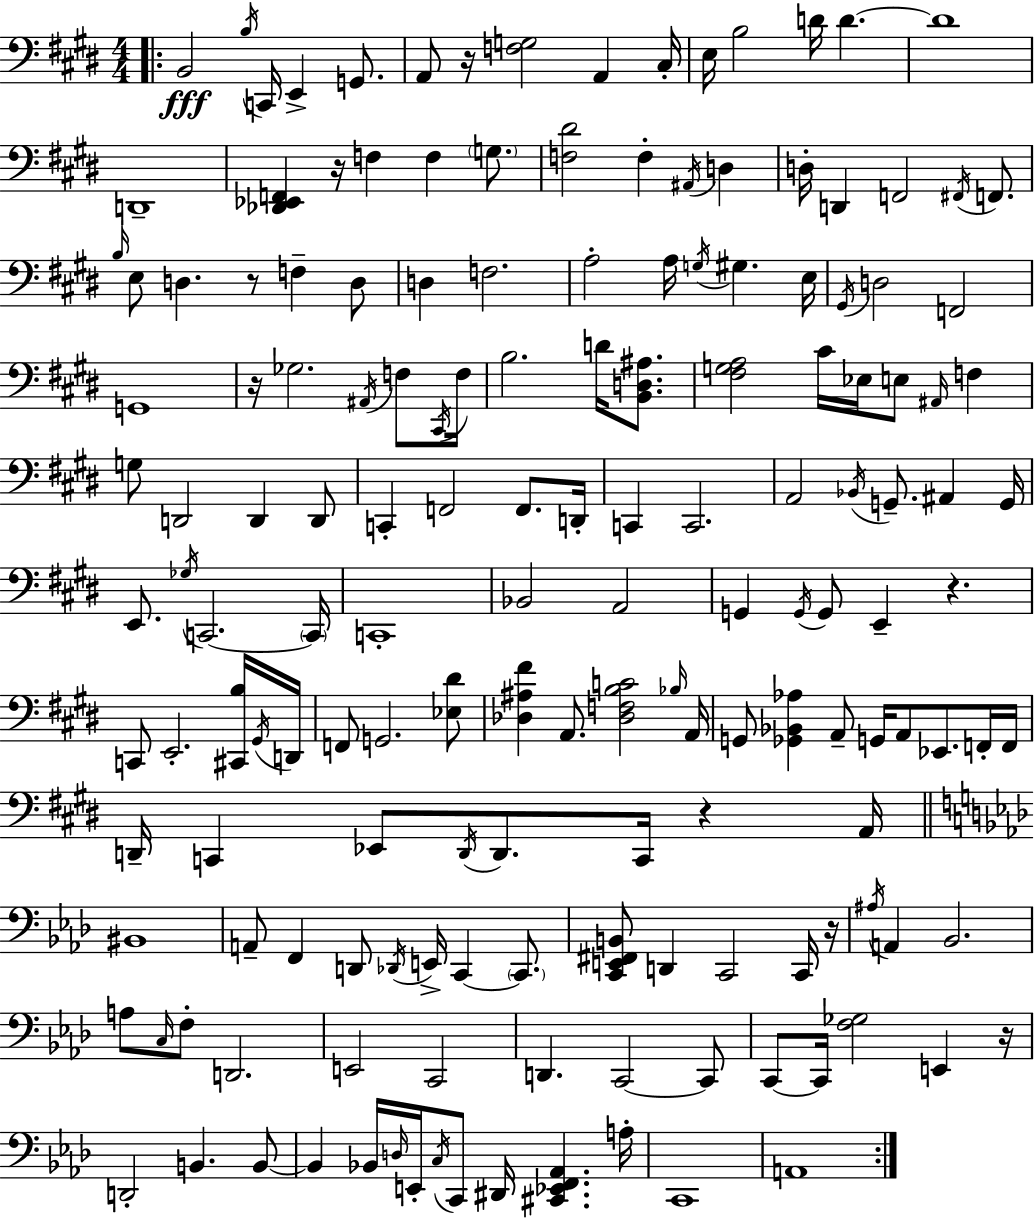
B2/h {B3/s} C2/s E2/q G2/e. A2/e R/s [F3,G3]/h A2/q C#3/s E3/s B3/h D4/s D4/q. D4/w D2/w [Db2,Eb2,F2]/q R/s F3/q F3/q G3/e. [F3,D#4]/h F3/q {A#2/s} D3/q D3/s D2/q F2/h {F#2/s} F2/e. {B3/s} E3/e D3/q. R/e F3/q D3/e D3/q F3/h. A3/h A3/s {G3/s} G#3/q. E3/s {G#2/s} D3/h F2/h G2/w R/s Gb3/h. {A#2/s} F3/e {C#2/s} F3/s B3/h. D4/s [B2,D3,A#3]/e. [F#3,G3,A3]/h C#4/s Eb3/s E3/e {A#2/s} F3/q G3/e D2/h D2/q D2/e C2/q F2/h F2/e. D2/s C2/q C2/h. A2/h {Bb2/s} G2/e. A#2/q G2/s E2/e. {Gb3/s} C2/h. C2/s C2/w Bb2/h A2/h G2/q {G2/s} G2/e E2/q R/q. C2/e E2/h. [C#2,B3]/s {G#2/s} D2/s F2/e G2/h. [Eb3,D#4]/e [Db3,A#3,F#4]/q A2/e. [Db3,F3,B3,C4]/h {Bb3/s} A2/s G2/e [Gb2,Bb2,Ab3]/q A2/e G2/s A2/e Eb2/e. F2/s F2/s D2/s C2/q Eb2/e {D2/s} D2/e. C2/s R/q A2/s B#2/w A2/e F2/q D2/e {Db2/s} E2/s C2/q C2/e. [C2,E2,F#2,B2]/e D2/q C2/h C2/s R/s {A#3/s} A2/q Bb2/h. A3/e {C3/s} F3/e D2/h. E2/h C2/h D2/q. C2/h C2/e C2/e C2/s [F3,Gb3]/h E2/q R/s D2/h B2/q. B2/e B2/q Bb2/s {D3/s} E2/s {C3/s} C2/e D#2/s [C#2,Eb2,F2,Ab2]/q. A3/s C2/w A2/w